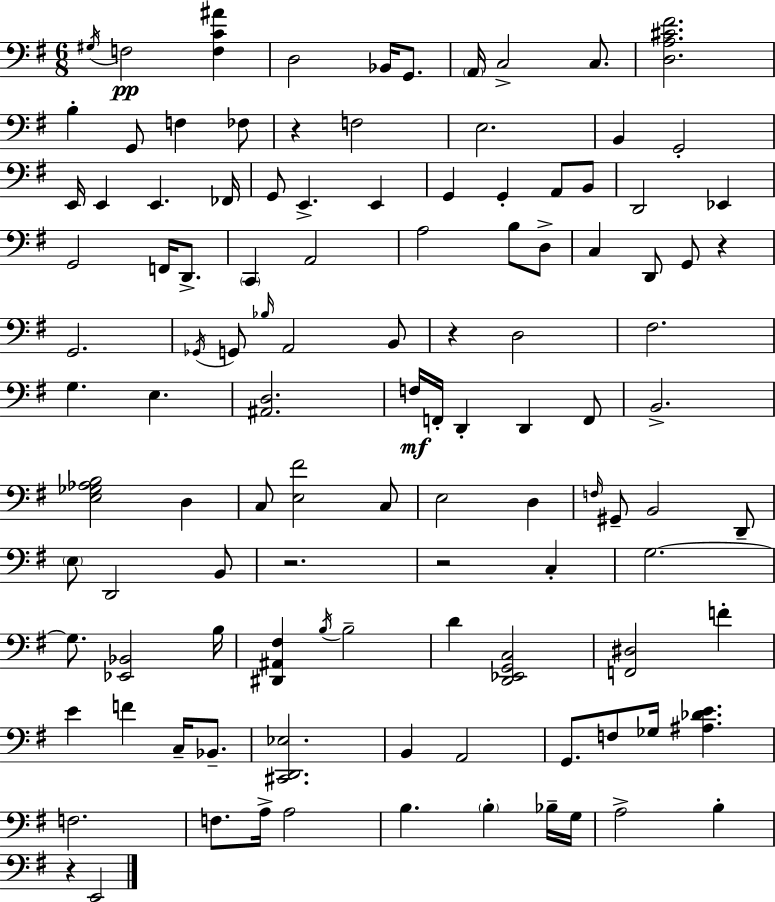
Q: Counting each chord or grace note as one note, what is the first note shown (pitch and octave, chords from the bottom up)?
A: G#3